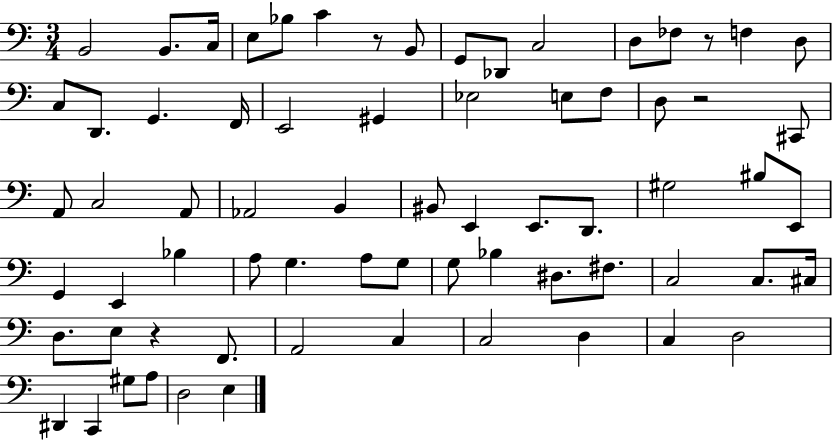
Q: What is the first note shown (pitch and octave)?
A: B2